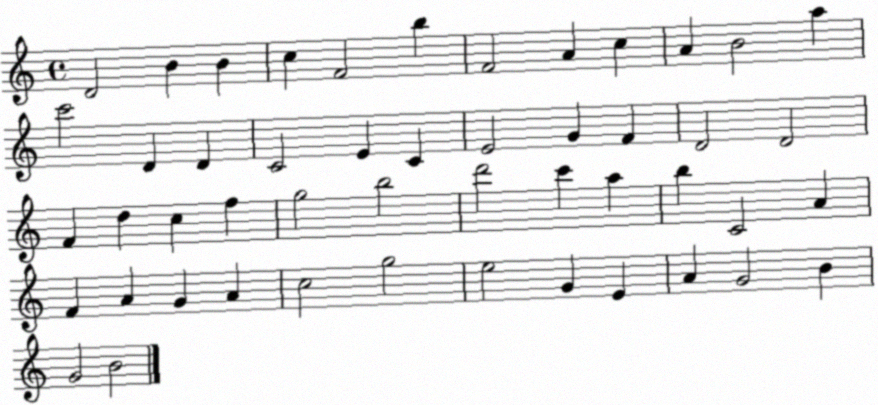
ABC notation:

X:1
T:
M:C
L:1/8
K:C
D4 B2 B2 | c2 F4 b2 | F4 A2 c2 | A2 B4 a2 |
c'4 D2 D2 | C4 E2 C2 | E4 G2 F2 | D4 D4 |
F2 d2 c2 f2 | g4 b4 | d'4 c'2 a2 | b2 C4 A2 |
F2 A2 G2 A2 | c4 g4 | e4 G2 E2 | A2 G4 B2 |
G4 B4 |]